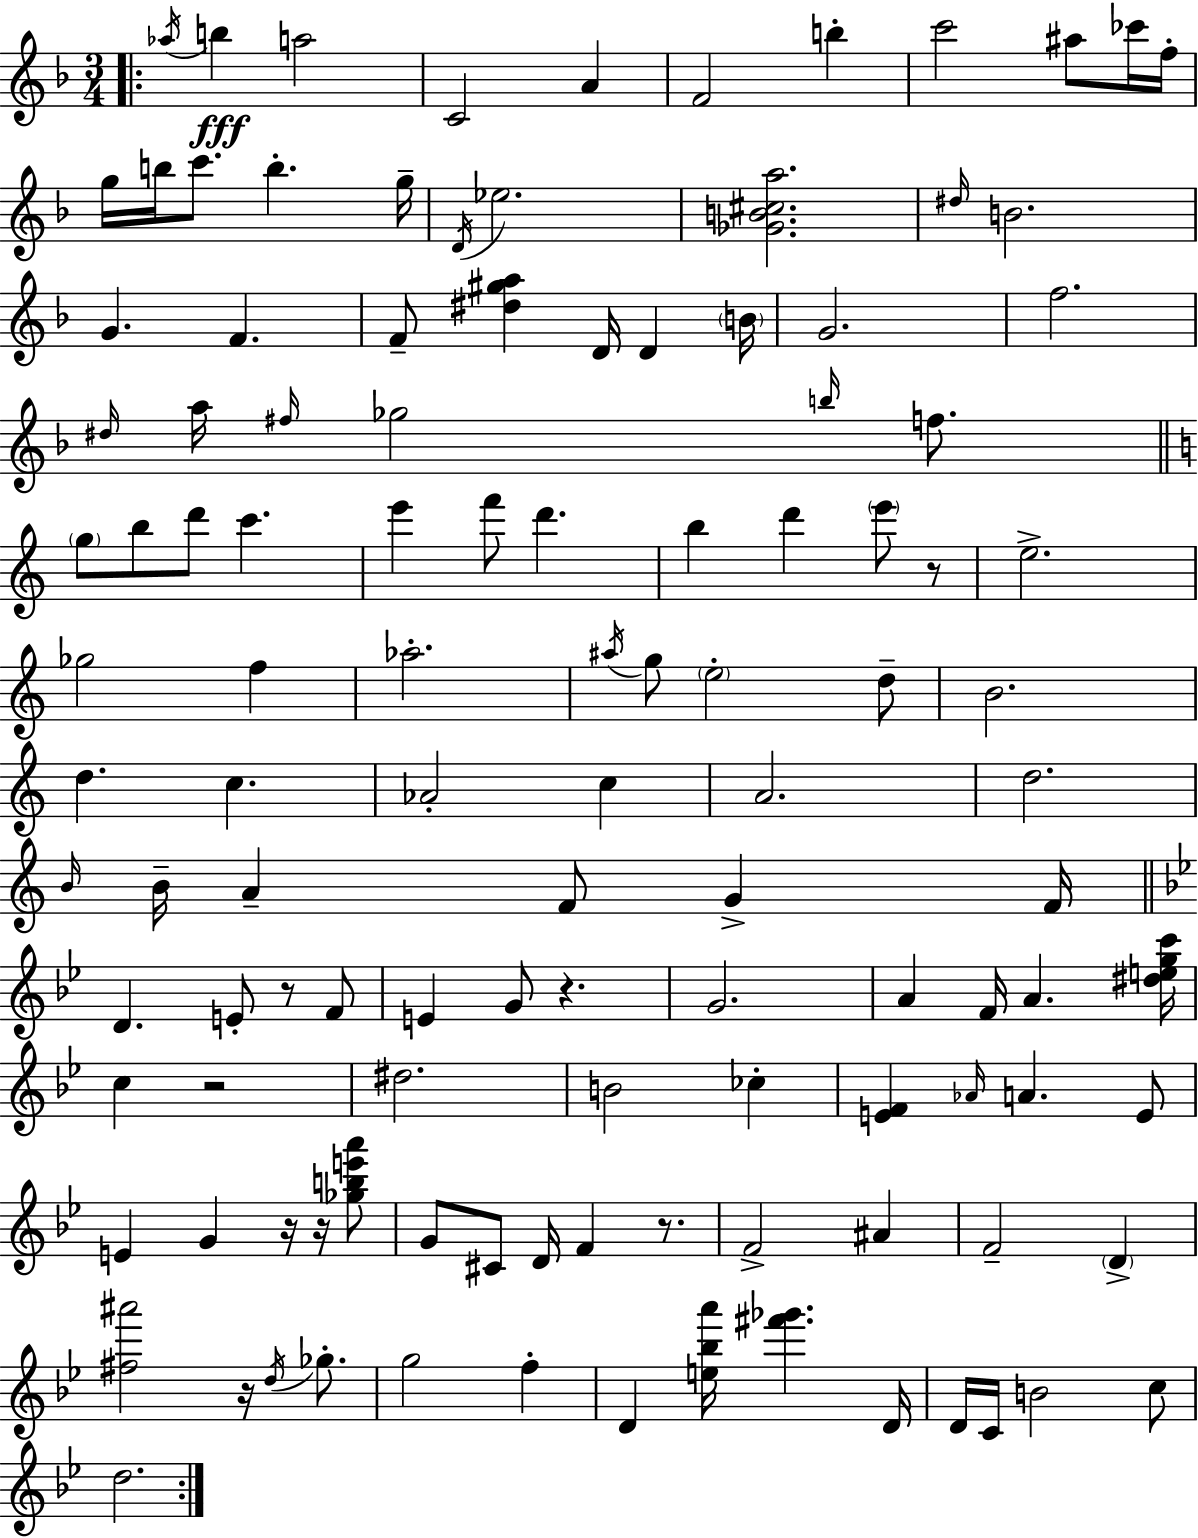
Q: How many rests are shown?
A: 8